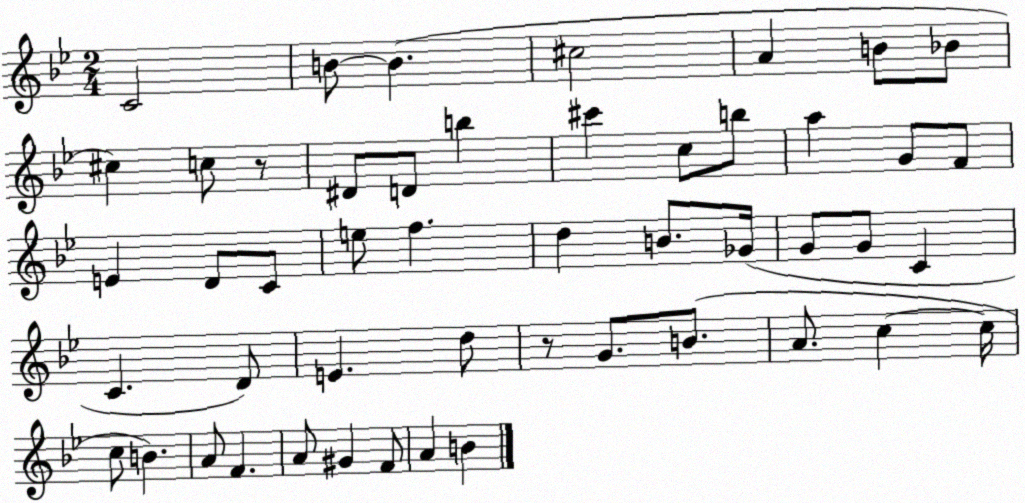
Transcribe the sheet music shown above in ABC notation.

X:1
T:
M:2/4
L:1/8
K:Bb
C4 | =B- (=B3 | ^c4 | A2 =B _B |
^c2) =c z | ^D =D =b2 | ^c'2 =c =b | a2 G F |
=E2 D C | =e f3 | d2 =B3/2 (_G/2 | G G C2 |
C3 D) | =E3 d | z G3/2 (=B3/2 | A3/2 c2- c/2 |
c =B3) | A F3 | A ^G2 F | A2 =B2 |]